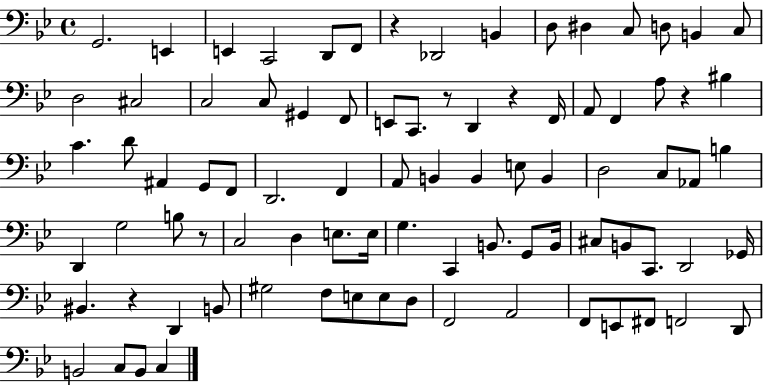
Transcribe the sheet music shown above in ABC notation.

X:1
T:
M:C
L:1/8
K:Bb clef=bass
G,,6 =E,,2 | =E,,2 C,,4 D,, F,, | z2 _D,,4 =B,,2 | D, ^D,2 C, =D, =B,,2 C, |
D,4 ^C,4 | C,4 C, ^G,,2 F,, | =E,, C,,3/2 z D,,2 z2 F,,/2 | A,, F,,2 A, z2 ^B,2 |
C3 D ^A,,2 G,, F,, | D,,6 F,,2 | A,, =B,,2 =B,,2 =E, =B,,2 | D,4 C, _A,, =B,2 |
D,,2 G,4 =B, z | C,4 D,2 =E,3/2 =E,/2 | G,3 C,,2 =B,,3/2 G,, =B,,/2 | ^C, =B,, =C,,3/2 D,,4 _G,,/2 |
^B,,3 z2 D,,2 =B,, | ^G,4 F, =E, =E, D, | F,,4 A,,4 | F,, =E,, ^F,, =F,,4 D,, |
=B,,4 C, =B,, C,2 |]